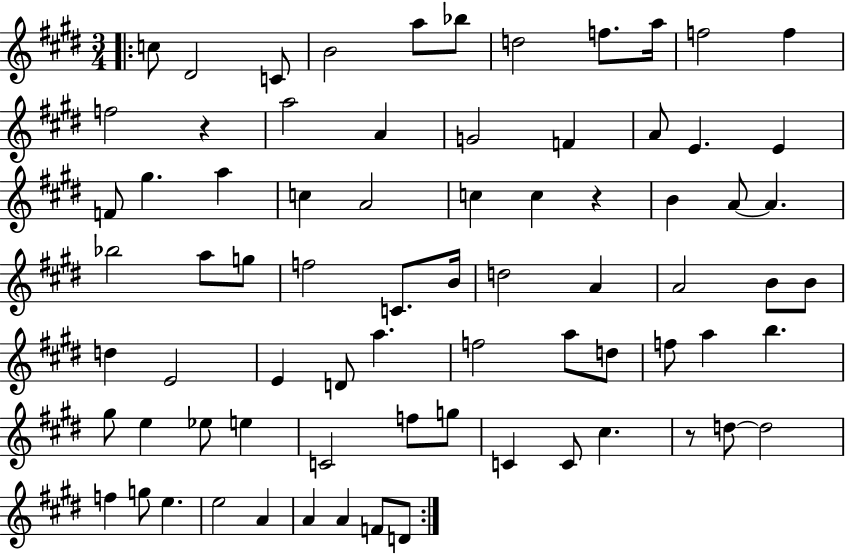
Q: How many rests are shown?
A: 3